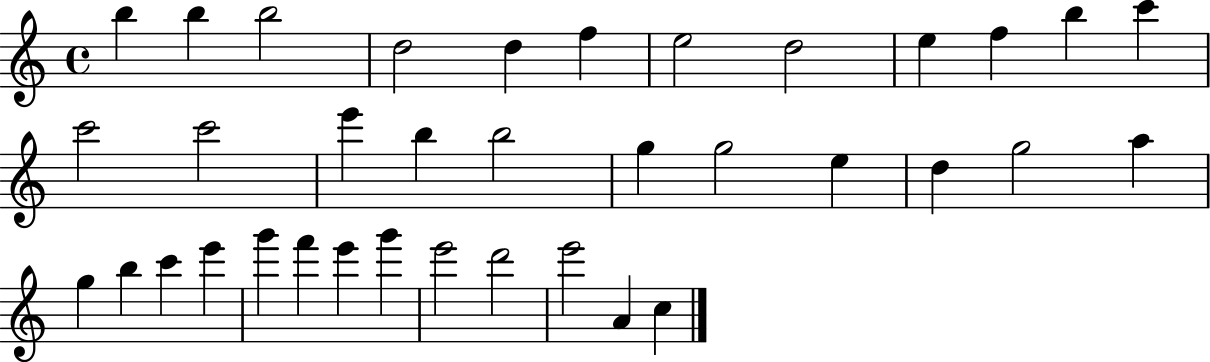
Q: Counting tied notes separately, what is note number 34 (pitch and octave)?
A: E6